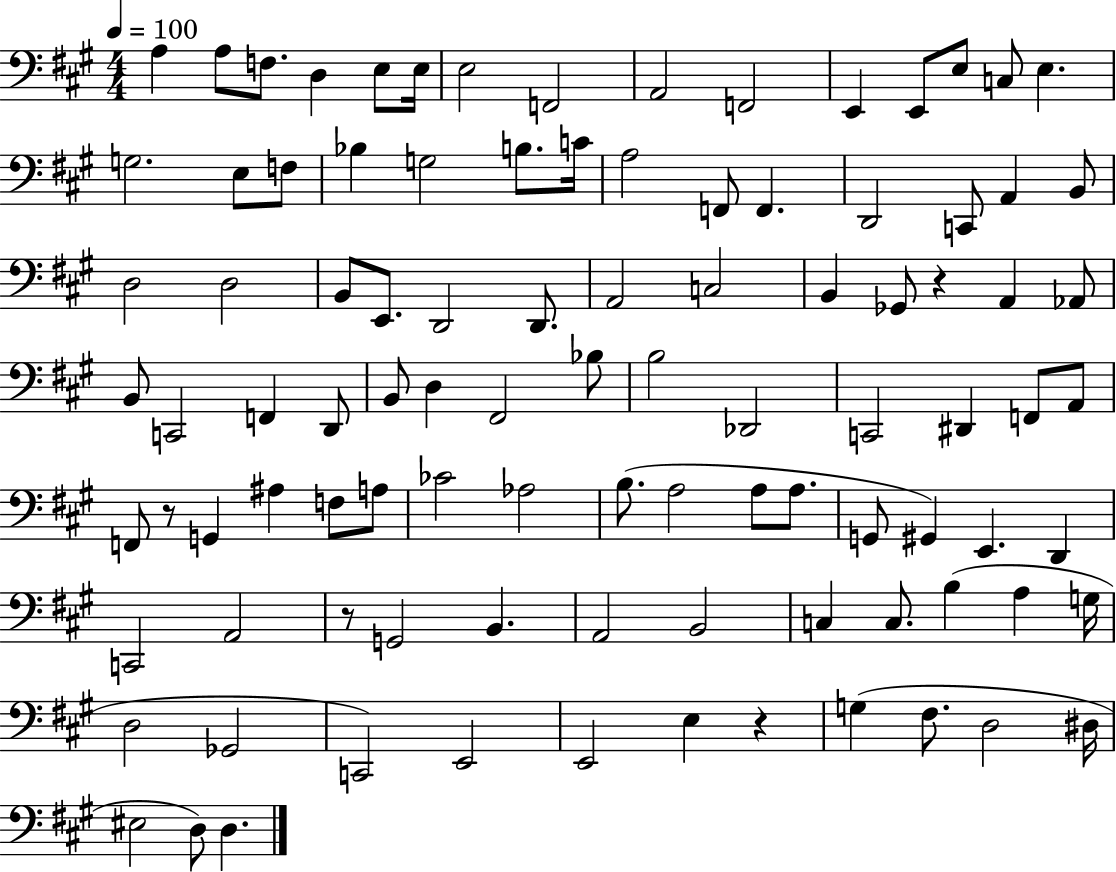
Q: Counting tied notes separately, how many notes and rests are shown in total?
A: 98